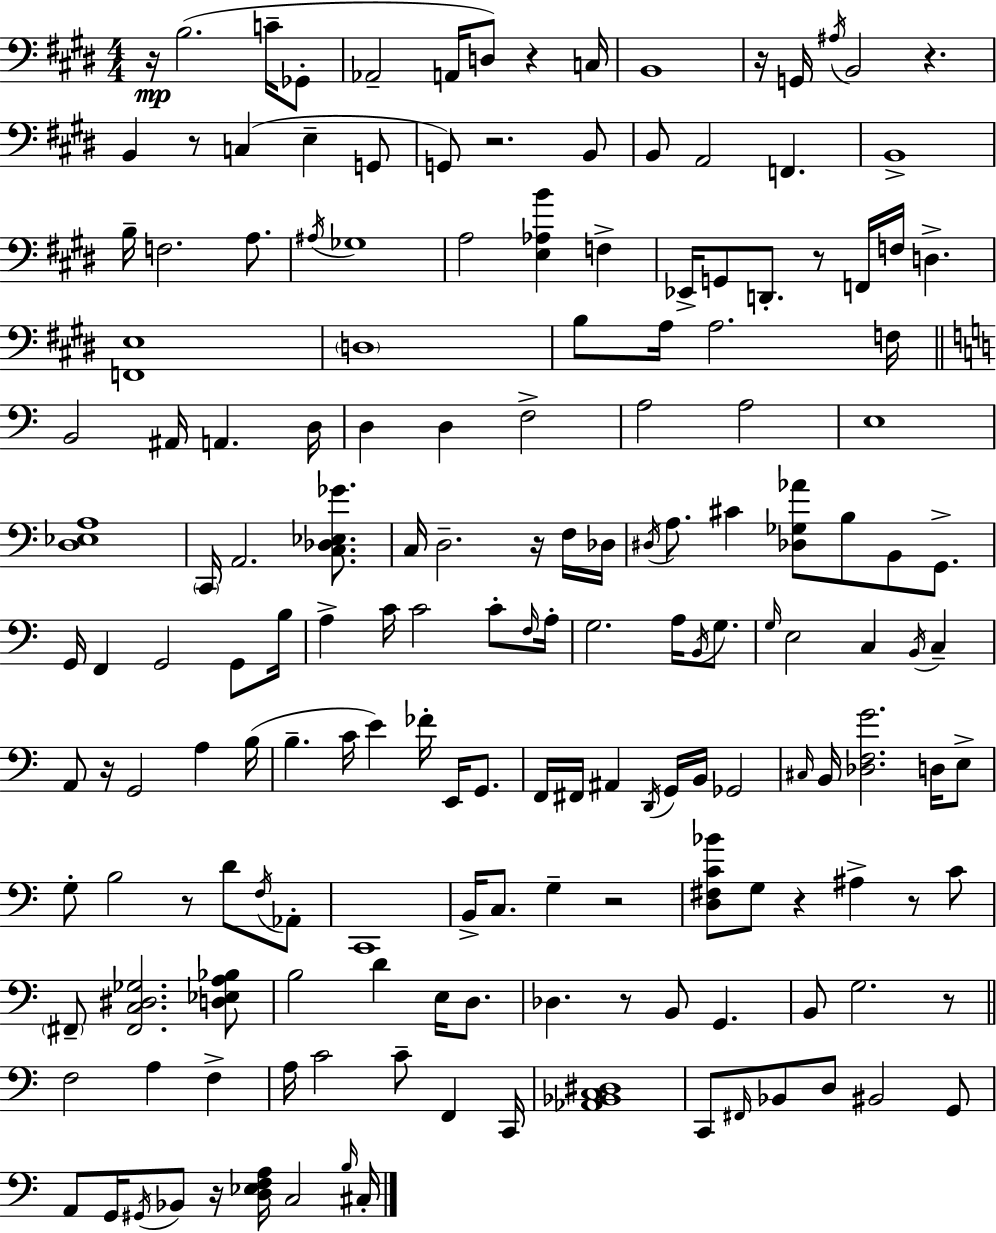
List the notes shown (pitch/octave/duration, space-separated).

R/s B3/h. C4/s Gb2/e Ab2/h A2/s D3/e R/q C3/s B2/w R/s G2/s {A#3/s} B2/h R/q. B2/q R/e C3/q E3/q G2/e G2/e R/h. B2/e B2/e A2/h F2/q. B2/w B3/s F3/h. A3/e. {A#3/s} Gb3/w A3/h [E3,Ab3,B4]/q F3/q Eb2/s G2/e D2/e. R/e F2/s F3/s D3/q. [F2,E3]/w D3/w B3/e A3/s A3/h. F3/s B2/h A#2/s A2/q. D3/s D3/q D3/q F3/h A3/h A3/h E3/w [D3,Eb3,A3]/w C2/s A2/h. [C3,Db3,Eb3,Gb4]/e. C3/s D3/h. R/s F3/s Db3/s {D#3/s} A3/e. C#4/q [Db3,Gb3,Ab4]/e B3/e B2/e G2/e. G2/s F2/q G2/h G2/e B3/s A3/q C4/s C4/h C4/e {F3/s} A3/s G3/h. A3/s {B2/s} G3/e. {G3/s} E3/h C3/q {B2/s} C3/q A2/e R/s G2/h A3/q B3/s B3/q. C4/s E4/q Fb4/s E2/s G2/e. F2/s F#2/s A#2/q {D2/s} G2/s B2/s Gb2/h {C#3/s} B2/s [Db3,F3,G4]/h. D3/s E3/e G3/e B3/h R/e D4/e {F3/s} Ab2/e C2/w B2/s C3/e. G3/q R/h [D3,F#3,C4,Bb4]/e G3/e R/q A#3/q R/e C4/e F#2/e [F#2,C3,D#3,Gb3]/h. [D3,Eb3,A3,Bb3]/e B3/h D4/q E3/s D3/e. Db3/q. R/e B2/e G2/q. B2/e G3/h. R/e F3/h A3/q F3/q A3/s C4/h C4/e F2/q C2/s [Ab2,Bb2,C3,D#3]/w C2/e {F#2/s} Bb2/e D3/e B#2/h G2/e A2/e G2/s {G#2/s} Bb2/e R/s [D3,Eb3,F3,A3]/s C3/h {B3/s} C#3/s